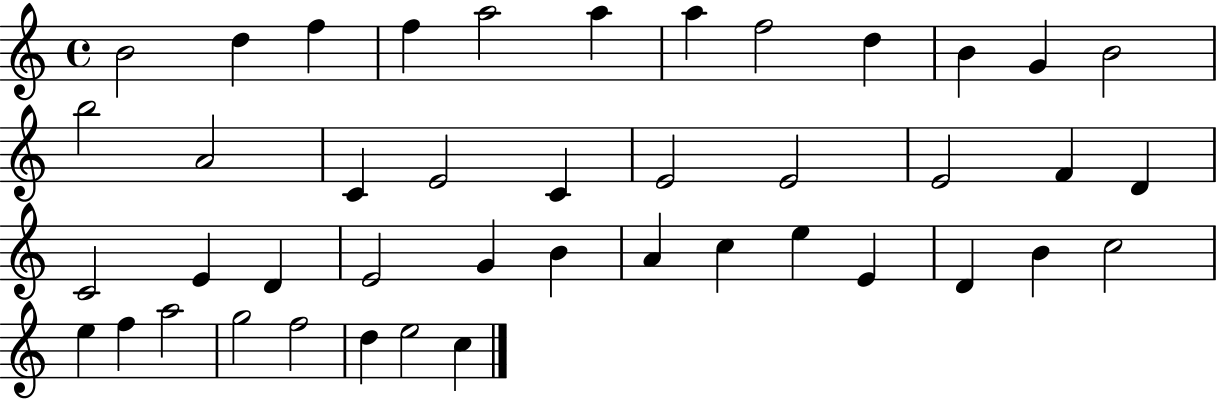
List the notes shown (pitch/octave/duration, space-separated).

B4/h D5/q F5/q F5/q A5/h A5/q A5/q F5/h D5/q B4/q G4/q B4/h B5/h A4/h C4/q E4/h C4/q E4/h E4/h E4/h F4/q D4/q C4/h E4/q D4/q E4/h G4/q B4/q A4/q C5/q E5/q E4/q D4/q B4/q C5/h E5/q F5/q A5/h G5/h F5/h D5/q E5/h C5/q